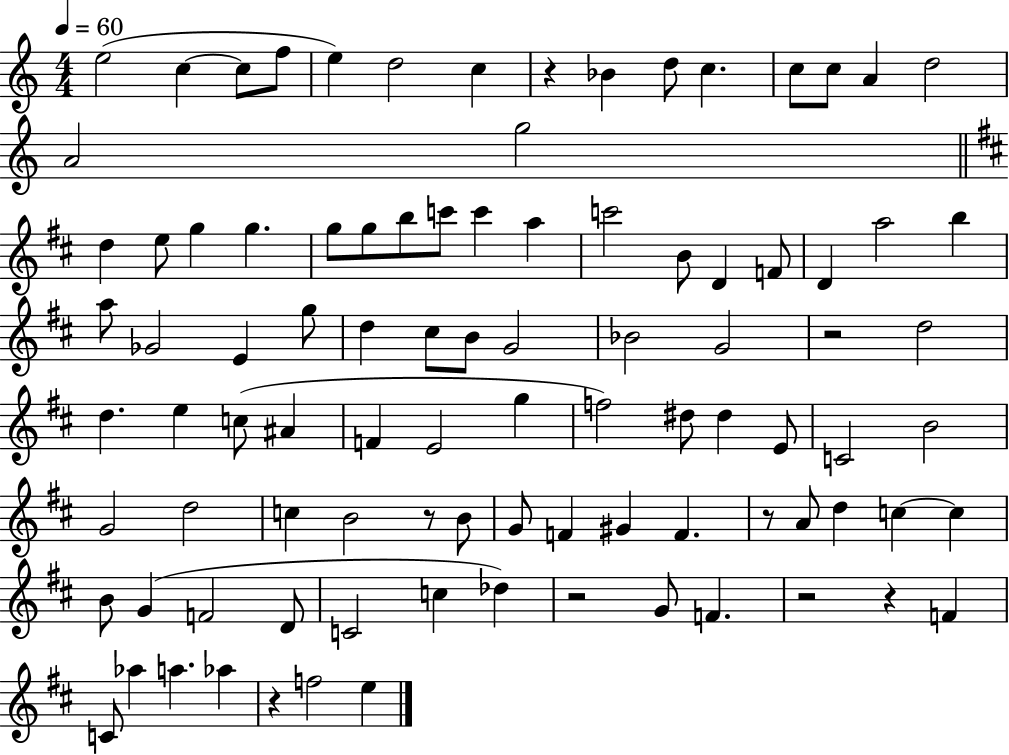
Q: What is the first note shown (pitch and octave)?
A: E5